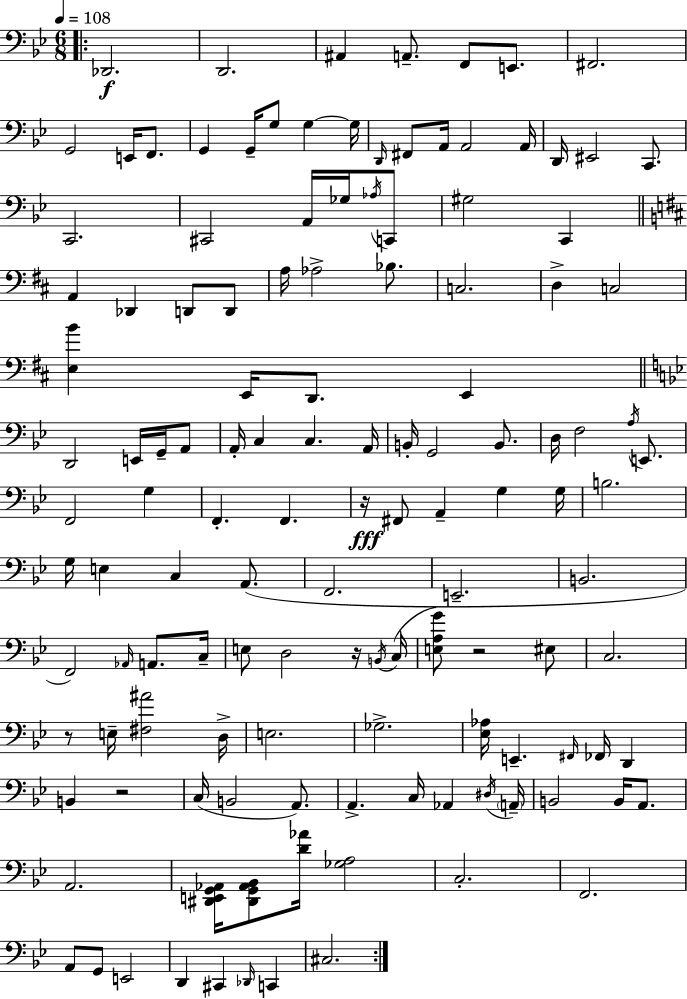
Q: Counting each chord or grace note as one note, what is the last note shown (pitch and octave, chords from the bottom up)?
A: C#3